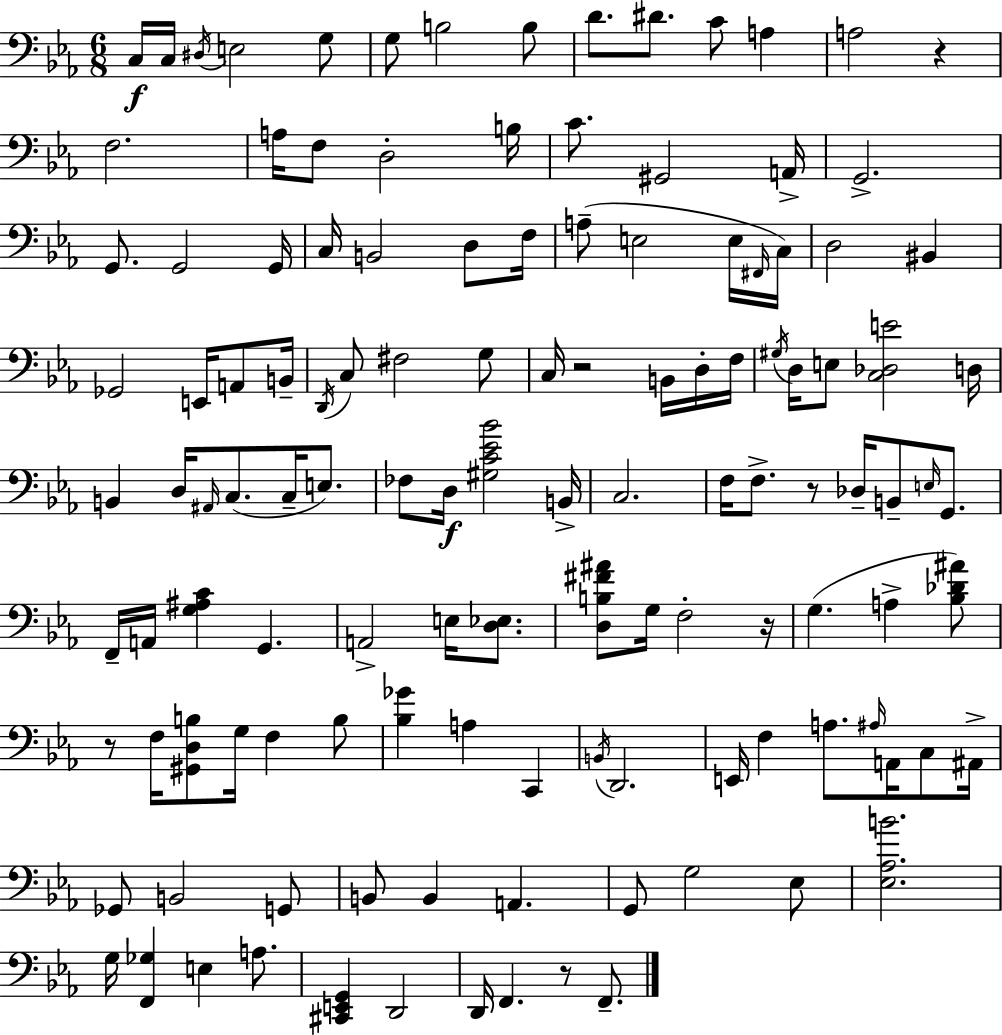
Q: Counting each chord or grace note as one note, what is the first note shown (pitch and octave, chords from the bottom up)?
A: C3